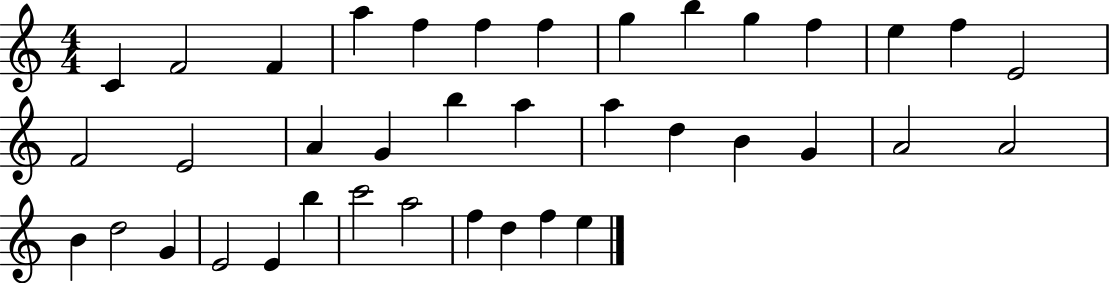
C4/q F4/h F4/q A5/q F5/q F5/q F5/q G5/q B5/q G5/q F5/q E5/q F5/q E4/h F4/h E4/h A4/q G4/q B5/q A5/q A5/q D5/q B4/q G4/q A4/h A4/h B4/q D5/h G4/q E4/h E4/q B5/q C6/h A5/h F5/q D5/q F5/q E5/q